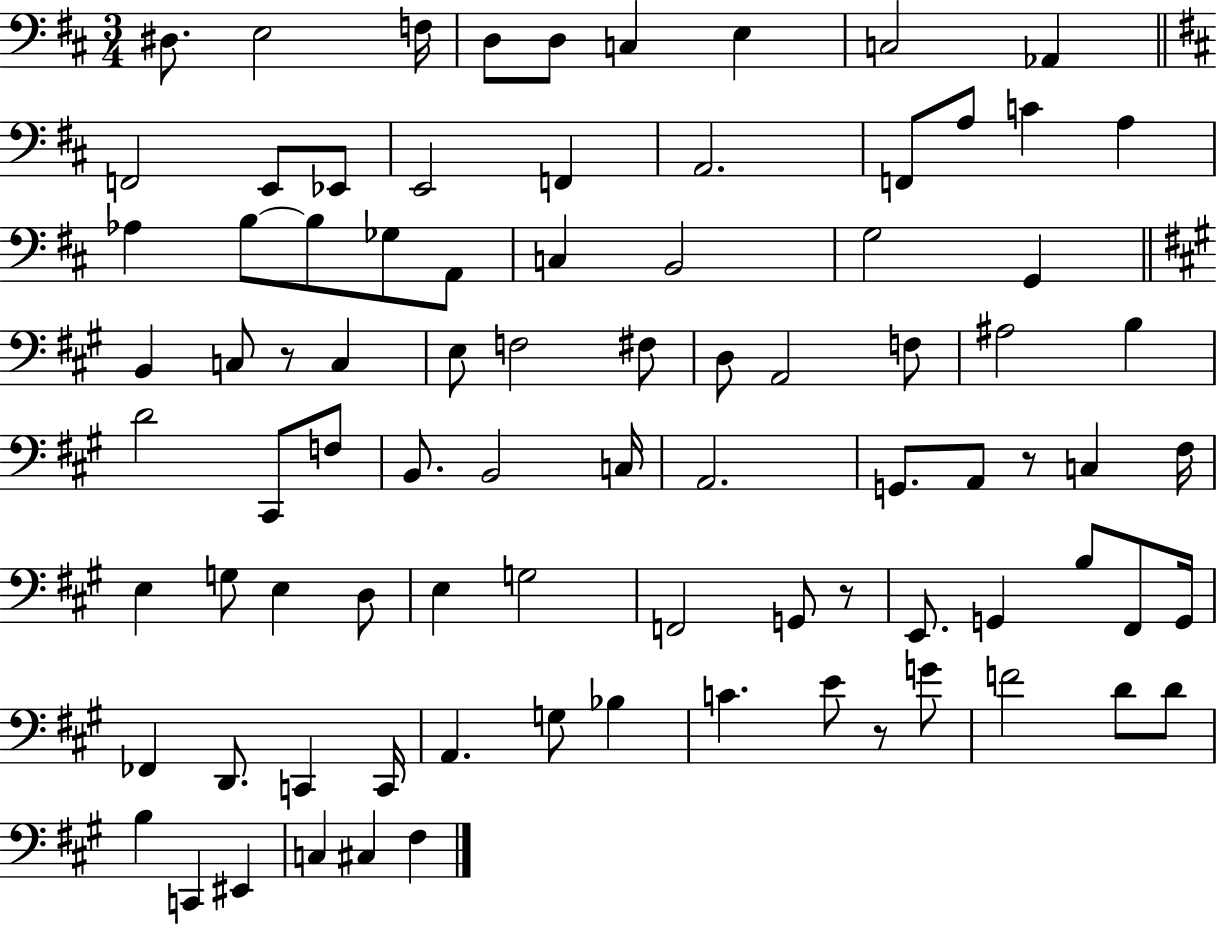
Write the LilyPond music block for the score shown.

{
  \clef bass
  \numericTimeSignature
  \time 3/4
  \key d \major
  dis8. e2 f16 | d8 d8 c4 e4 | c2 aes,4 | \bar "||" \break \key d \major f,2 e,8 ees,8 | e,2 f,4 | a,2. | f,8 a8 c'4 a4 | \break aes4 b8~ b8 ges8 a,8 | c4 b,2 | g2 g,4 | \bar "||" \break \key a \major b,4 c8 r8 c4 | e8 f2 fis8 | d8 a,2 f8 | ais2 b4 | \break d'2 cis,8 f8 | b,8. b,2 c16 | a,2. | g,8. a,8 r8 c4 fis16 | \break e4 g8 e4 d8 | e4 g2 | f,2 g,8 r8 | e,8. g,4 b8 fis,8 g,16 | \break fes,4 d,8. c,4 c,16 | a,4. g8 bes4 | c'4. e'8 r8 g'8 | f'2 d'8 d'8 | \break b4 c,4 eis,4 | c4 cis4 fis4 | \bar "|."
}